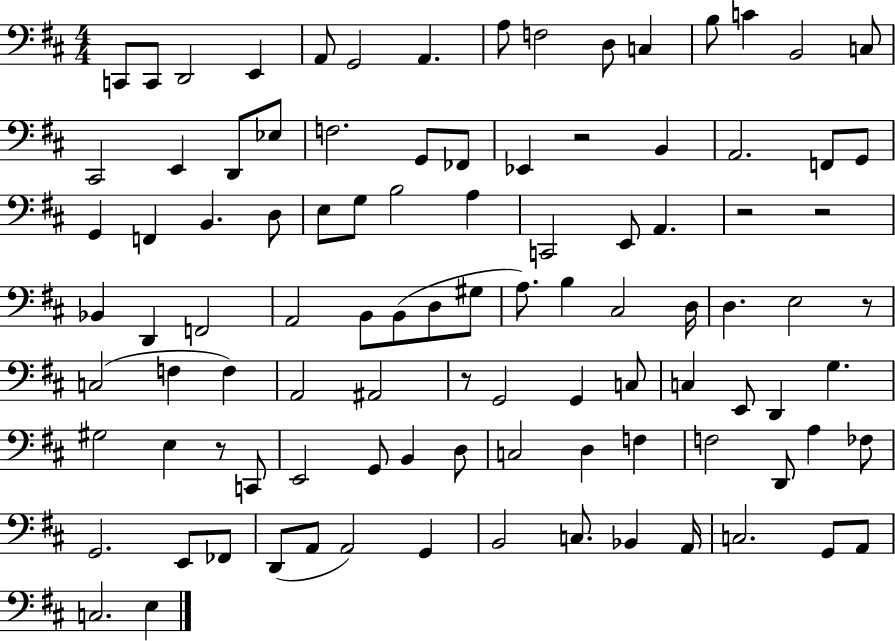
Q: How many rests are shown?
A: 6